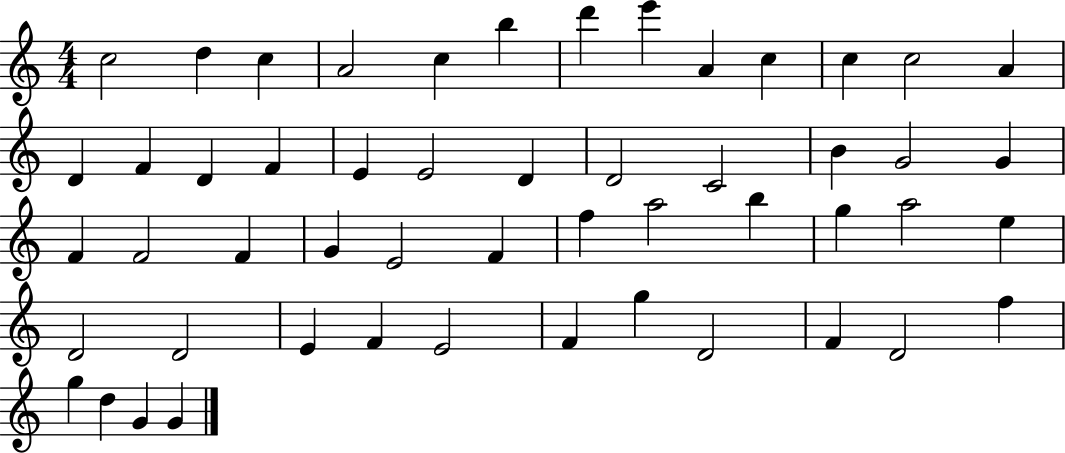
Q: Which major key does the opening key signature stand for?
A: C major